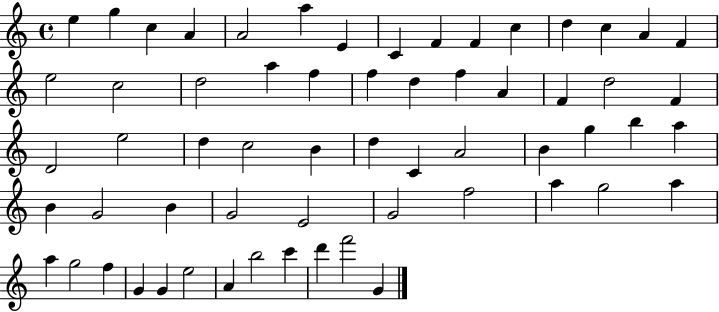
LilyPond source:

{
  \clef treble
  \time 4/4
  \defaultTimeSignature
  \key c \major
  e''4 g''4 c''4 a'4 | a'2 a''4 e'4 | c'4 f'4 f'4 c''4 | d''4 c''4 a'4 f'4 | \break e''2 c''2 | d''2 a''4 f''4 | f''4 d''4 f''4 a'4 | f'4 d''2 f'4 | \break d'2 e''2 | d''4 c''2 b'4 | d''4 c'4 a'2 | b'4 g''4 b''4 a''4 | \break b'4 g'2 b'4 | g'2 e'2 | g'2 f''2 | a''4 g''2 a''4 | \break a''4 g''2 f''4 | g'4 g'4 e''2 | a'4 b''2 c'''4 | d'''4 f'''2 g'4 | \break \bar "|."
}